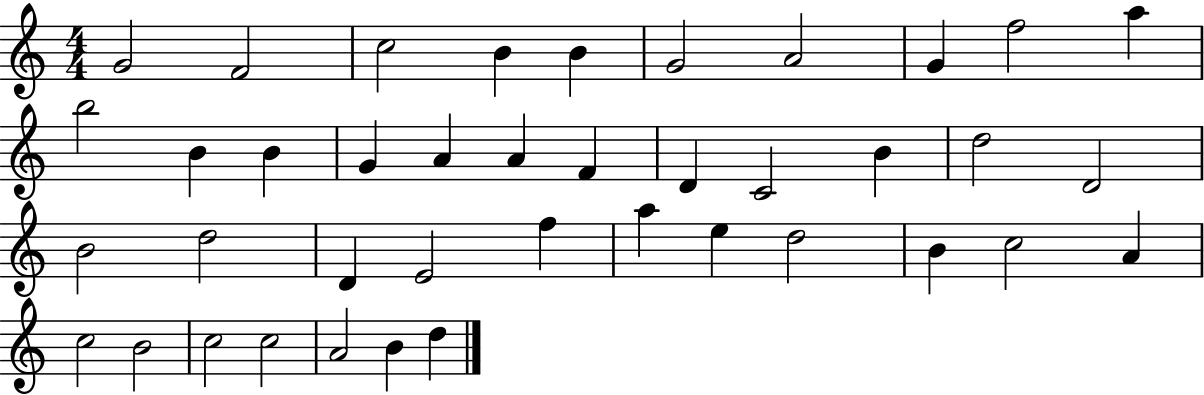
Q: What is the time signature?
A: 4/4